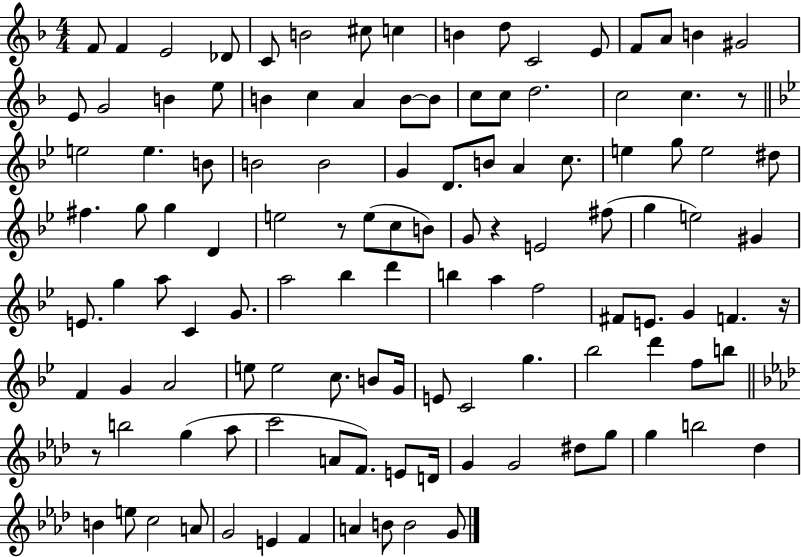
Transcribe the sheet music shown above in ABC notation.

X:1
T:
M:4/4
L:1/8
K:F
F F2 E4 _D | C =B4 ^c =c2 | =B2 d C4 E | F A =B2 ^G4 |
E G4 =B2 e | =B2 c2 A2 =B- =B | c c d6 | c4 c3 z ||
K:Gm
=e4 =e3 =B | =B4 =B4 | G2 D3/2 =B A2 c3/2 | =e2 g =e4 ^d |
^f3 g g2 D2 | =e4 z (=e c =B) | G z2 =E4 (^f | g2 =e4) ^G2 |
=E3/2 g2 a C2 G3/2 | a4 b2 d'2 | =b2 a2 f4 | ^F =E3/2 G2 =F3 z/2 |
F2 G2 A4 | =e =e4 c3/2 =B G/2 | =E C4 g3 | b4 d'2 f =b ||
K:Ab
z =b4 (g2 a | c'4 =A F3/2) =E =D/2 | G2 G4 ^d g | g2 =b4 d2 |
=B2 =e c4 =A | G4 =E2 F2 | =A2 =B =B4 G |]